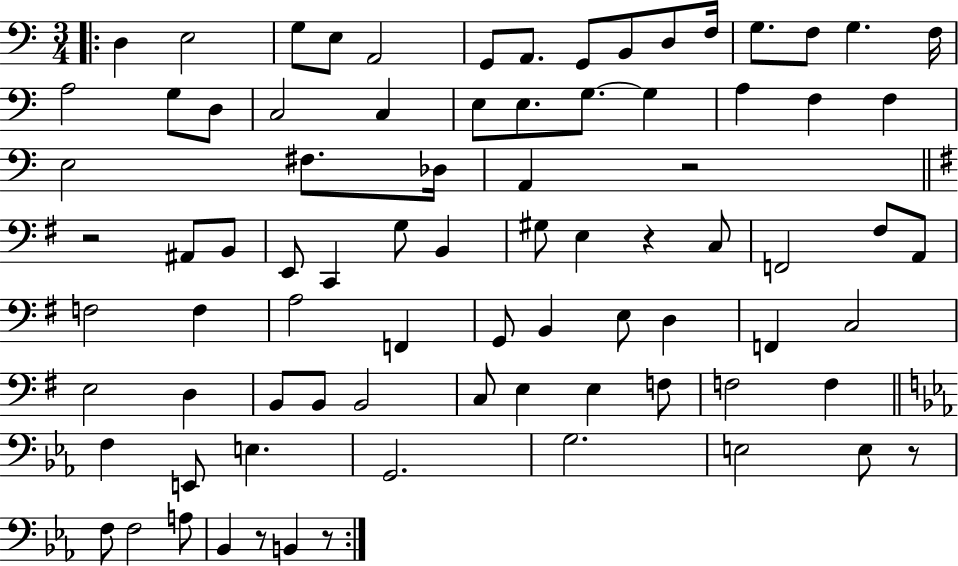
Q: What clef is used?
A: bass